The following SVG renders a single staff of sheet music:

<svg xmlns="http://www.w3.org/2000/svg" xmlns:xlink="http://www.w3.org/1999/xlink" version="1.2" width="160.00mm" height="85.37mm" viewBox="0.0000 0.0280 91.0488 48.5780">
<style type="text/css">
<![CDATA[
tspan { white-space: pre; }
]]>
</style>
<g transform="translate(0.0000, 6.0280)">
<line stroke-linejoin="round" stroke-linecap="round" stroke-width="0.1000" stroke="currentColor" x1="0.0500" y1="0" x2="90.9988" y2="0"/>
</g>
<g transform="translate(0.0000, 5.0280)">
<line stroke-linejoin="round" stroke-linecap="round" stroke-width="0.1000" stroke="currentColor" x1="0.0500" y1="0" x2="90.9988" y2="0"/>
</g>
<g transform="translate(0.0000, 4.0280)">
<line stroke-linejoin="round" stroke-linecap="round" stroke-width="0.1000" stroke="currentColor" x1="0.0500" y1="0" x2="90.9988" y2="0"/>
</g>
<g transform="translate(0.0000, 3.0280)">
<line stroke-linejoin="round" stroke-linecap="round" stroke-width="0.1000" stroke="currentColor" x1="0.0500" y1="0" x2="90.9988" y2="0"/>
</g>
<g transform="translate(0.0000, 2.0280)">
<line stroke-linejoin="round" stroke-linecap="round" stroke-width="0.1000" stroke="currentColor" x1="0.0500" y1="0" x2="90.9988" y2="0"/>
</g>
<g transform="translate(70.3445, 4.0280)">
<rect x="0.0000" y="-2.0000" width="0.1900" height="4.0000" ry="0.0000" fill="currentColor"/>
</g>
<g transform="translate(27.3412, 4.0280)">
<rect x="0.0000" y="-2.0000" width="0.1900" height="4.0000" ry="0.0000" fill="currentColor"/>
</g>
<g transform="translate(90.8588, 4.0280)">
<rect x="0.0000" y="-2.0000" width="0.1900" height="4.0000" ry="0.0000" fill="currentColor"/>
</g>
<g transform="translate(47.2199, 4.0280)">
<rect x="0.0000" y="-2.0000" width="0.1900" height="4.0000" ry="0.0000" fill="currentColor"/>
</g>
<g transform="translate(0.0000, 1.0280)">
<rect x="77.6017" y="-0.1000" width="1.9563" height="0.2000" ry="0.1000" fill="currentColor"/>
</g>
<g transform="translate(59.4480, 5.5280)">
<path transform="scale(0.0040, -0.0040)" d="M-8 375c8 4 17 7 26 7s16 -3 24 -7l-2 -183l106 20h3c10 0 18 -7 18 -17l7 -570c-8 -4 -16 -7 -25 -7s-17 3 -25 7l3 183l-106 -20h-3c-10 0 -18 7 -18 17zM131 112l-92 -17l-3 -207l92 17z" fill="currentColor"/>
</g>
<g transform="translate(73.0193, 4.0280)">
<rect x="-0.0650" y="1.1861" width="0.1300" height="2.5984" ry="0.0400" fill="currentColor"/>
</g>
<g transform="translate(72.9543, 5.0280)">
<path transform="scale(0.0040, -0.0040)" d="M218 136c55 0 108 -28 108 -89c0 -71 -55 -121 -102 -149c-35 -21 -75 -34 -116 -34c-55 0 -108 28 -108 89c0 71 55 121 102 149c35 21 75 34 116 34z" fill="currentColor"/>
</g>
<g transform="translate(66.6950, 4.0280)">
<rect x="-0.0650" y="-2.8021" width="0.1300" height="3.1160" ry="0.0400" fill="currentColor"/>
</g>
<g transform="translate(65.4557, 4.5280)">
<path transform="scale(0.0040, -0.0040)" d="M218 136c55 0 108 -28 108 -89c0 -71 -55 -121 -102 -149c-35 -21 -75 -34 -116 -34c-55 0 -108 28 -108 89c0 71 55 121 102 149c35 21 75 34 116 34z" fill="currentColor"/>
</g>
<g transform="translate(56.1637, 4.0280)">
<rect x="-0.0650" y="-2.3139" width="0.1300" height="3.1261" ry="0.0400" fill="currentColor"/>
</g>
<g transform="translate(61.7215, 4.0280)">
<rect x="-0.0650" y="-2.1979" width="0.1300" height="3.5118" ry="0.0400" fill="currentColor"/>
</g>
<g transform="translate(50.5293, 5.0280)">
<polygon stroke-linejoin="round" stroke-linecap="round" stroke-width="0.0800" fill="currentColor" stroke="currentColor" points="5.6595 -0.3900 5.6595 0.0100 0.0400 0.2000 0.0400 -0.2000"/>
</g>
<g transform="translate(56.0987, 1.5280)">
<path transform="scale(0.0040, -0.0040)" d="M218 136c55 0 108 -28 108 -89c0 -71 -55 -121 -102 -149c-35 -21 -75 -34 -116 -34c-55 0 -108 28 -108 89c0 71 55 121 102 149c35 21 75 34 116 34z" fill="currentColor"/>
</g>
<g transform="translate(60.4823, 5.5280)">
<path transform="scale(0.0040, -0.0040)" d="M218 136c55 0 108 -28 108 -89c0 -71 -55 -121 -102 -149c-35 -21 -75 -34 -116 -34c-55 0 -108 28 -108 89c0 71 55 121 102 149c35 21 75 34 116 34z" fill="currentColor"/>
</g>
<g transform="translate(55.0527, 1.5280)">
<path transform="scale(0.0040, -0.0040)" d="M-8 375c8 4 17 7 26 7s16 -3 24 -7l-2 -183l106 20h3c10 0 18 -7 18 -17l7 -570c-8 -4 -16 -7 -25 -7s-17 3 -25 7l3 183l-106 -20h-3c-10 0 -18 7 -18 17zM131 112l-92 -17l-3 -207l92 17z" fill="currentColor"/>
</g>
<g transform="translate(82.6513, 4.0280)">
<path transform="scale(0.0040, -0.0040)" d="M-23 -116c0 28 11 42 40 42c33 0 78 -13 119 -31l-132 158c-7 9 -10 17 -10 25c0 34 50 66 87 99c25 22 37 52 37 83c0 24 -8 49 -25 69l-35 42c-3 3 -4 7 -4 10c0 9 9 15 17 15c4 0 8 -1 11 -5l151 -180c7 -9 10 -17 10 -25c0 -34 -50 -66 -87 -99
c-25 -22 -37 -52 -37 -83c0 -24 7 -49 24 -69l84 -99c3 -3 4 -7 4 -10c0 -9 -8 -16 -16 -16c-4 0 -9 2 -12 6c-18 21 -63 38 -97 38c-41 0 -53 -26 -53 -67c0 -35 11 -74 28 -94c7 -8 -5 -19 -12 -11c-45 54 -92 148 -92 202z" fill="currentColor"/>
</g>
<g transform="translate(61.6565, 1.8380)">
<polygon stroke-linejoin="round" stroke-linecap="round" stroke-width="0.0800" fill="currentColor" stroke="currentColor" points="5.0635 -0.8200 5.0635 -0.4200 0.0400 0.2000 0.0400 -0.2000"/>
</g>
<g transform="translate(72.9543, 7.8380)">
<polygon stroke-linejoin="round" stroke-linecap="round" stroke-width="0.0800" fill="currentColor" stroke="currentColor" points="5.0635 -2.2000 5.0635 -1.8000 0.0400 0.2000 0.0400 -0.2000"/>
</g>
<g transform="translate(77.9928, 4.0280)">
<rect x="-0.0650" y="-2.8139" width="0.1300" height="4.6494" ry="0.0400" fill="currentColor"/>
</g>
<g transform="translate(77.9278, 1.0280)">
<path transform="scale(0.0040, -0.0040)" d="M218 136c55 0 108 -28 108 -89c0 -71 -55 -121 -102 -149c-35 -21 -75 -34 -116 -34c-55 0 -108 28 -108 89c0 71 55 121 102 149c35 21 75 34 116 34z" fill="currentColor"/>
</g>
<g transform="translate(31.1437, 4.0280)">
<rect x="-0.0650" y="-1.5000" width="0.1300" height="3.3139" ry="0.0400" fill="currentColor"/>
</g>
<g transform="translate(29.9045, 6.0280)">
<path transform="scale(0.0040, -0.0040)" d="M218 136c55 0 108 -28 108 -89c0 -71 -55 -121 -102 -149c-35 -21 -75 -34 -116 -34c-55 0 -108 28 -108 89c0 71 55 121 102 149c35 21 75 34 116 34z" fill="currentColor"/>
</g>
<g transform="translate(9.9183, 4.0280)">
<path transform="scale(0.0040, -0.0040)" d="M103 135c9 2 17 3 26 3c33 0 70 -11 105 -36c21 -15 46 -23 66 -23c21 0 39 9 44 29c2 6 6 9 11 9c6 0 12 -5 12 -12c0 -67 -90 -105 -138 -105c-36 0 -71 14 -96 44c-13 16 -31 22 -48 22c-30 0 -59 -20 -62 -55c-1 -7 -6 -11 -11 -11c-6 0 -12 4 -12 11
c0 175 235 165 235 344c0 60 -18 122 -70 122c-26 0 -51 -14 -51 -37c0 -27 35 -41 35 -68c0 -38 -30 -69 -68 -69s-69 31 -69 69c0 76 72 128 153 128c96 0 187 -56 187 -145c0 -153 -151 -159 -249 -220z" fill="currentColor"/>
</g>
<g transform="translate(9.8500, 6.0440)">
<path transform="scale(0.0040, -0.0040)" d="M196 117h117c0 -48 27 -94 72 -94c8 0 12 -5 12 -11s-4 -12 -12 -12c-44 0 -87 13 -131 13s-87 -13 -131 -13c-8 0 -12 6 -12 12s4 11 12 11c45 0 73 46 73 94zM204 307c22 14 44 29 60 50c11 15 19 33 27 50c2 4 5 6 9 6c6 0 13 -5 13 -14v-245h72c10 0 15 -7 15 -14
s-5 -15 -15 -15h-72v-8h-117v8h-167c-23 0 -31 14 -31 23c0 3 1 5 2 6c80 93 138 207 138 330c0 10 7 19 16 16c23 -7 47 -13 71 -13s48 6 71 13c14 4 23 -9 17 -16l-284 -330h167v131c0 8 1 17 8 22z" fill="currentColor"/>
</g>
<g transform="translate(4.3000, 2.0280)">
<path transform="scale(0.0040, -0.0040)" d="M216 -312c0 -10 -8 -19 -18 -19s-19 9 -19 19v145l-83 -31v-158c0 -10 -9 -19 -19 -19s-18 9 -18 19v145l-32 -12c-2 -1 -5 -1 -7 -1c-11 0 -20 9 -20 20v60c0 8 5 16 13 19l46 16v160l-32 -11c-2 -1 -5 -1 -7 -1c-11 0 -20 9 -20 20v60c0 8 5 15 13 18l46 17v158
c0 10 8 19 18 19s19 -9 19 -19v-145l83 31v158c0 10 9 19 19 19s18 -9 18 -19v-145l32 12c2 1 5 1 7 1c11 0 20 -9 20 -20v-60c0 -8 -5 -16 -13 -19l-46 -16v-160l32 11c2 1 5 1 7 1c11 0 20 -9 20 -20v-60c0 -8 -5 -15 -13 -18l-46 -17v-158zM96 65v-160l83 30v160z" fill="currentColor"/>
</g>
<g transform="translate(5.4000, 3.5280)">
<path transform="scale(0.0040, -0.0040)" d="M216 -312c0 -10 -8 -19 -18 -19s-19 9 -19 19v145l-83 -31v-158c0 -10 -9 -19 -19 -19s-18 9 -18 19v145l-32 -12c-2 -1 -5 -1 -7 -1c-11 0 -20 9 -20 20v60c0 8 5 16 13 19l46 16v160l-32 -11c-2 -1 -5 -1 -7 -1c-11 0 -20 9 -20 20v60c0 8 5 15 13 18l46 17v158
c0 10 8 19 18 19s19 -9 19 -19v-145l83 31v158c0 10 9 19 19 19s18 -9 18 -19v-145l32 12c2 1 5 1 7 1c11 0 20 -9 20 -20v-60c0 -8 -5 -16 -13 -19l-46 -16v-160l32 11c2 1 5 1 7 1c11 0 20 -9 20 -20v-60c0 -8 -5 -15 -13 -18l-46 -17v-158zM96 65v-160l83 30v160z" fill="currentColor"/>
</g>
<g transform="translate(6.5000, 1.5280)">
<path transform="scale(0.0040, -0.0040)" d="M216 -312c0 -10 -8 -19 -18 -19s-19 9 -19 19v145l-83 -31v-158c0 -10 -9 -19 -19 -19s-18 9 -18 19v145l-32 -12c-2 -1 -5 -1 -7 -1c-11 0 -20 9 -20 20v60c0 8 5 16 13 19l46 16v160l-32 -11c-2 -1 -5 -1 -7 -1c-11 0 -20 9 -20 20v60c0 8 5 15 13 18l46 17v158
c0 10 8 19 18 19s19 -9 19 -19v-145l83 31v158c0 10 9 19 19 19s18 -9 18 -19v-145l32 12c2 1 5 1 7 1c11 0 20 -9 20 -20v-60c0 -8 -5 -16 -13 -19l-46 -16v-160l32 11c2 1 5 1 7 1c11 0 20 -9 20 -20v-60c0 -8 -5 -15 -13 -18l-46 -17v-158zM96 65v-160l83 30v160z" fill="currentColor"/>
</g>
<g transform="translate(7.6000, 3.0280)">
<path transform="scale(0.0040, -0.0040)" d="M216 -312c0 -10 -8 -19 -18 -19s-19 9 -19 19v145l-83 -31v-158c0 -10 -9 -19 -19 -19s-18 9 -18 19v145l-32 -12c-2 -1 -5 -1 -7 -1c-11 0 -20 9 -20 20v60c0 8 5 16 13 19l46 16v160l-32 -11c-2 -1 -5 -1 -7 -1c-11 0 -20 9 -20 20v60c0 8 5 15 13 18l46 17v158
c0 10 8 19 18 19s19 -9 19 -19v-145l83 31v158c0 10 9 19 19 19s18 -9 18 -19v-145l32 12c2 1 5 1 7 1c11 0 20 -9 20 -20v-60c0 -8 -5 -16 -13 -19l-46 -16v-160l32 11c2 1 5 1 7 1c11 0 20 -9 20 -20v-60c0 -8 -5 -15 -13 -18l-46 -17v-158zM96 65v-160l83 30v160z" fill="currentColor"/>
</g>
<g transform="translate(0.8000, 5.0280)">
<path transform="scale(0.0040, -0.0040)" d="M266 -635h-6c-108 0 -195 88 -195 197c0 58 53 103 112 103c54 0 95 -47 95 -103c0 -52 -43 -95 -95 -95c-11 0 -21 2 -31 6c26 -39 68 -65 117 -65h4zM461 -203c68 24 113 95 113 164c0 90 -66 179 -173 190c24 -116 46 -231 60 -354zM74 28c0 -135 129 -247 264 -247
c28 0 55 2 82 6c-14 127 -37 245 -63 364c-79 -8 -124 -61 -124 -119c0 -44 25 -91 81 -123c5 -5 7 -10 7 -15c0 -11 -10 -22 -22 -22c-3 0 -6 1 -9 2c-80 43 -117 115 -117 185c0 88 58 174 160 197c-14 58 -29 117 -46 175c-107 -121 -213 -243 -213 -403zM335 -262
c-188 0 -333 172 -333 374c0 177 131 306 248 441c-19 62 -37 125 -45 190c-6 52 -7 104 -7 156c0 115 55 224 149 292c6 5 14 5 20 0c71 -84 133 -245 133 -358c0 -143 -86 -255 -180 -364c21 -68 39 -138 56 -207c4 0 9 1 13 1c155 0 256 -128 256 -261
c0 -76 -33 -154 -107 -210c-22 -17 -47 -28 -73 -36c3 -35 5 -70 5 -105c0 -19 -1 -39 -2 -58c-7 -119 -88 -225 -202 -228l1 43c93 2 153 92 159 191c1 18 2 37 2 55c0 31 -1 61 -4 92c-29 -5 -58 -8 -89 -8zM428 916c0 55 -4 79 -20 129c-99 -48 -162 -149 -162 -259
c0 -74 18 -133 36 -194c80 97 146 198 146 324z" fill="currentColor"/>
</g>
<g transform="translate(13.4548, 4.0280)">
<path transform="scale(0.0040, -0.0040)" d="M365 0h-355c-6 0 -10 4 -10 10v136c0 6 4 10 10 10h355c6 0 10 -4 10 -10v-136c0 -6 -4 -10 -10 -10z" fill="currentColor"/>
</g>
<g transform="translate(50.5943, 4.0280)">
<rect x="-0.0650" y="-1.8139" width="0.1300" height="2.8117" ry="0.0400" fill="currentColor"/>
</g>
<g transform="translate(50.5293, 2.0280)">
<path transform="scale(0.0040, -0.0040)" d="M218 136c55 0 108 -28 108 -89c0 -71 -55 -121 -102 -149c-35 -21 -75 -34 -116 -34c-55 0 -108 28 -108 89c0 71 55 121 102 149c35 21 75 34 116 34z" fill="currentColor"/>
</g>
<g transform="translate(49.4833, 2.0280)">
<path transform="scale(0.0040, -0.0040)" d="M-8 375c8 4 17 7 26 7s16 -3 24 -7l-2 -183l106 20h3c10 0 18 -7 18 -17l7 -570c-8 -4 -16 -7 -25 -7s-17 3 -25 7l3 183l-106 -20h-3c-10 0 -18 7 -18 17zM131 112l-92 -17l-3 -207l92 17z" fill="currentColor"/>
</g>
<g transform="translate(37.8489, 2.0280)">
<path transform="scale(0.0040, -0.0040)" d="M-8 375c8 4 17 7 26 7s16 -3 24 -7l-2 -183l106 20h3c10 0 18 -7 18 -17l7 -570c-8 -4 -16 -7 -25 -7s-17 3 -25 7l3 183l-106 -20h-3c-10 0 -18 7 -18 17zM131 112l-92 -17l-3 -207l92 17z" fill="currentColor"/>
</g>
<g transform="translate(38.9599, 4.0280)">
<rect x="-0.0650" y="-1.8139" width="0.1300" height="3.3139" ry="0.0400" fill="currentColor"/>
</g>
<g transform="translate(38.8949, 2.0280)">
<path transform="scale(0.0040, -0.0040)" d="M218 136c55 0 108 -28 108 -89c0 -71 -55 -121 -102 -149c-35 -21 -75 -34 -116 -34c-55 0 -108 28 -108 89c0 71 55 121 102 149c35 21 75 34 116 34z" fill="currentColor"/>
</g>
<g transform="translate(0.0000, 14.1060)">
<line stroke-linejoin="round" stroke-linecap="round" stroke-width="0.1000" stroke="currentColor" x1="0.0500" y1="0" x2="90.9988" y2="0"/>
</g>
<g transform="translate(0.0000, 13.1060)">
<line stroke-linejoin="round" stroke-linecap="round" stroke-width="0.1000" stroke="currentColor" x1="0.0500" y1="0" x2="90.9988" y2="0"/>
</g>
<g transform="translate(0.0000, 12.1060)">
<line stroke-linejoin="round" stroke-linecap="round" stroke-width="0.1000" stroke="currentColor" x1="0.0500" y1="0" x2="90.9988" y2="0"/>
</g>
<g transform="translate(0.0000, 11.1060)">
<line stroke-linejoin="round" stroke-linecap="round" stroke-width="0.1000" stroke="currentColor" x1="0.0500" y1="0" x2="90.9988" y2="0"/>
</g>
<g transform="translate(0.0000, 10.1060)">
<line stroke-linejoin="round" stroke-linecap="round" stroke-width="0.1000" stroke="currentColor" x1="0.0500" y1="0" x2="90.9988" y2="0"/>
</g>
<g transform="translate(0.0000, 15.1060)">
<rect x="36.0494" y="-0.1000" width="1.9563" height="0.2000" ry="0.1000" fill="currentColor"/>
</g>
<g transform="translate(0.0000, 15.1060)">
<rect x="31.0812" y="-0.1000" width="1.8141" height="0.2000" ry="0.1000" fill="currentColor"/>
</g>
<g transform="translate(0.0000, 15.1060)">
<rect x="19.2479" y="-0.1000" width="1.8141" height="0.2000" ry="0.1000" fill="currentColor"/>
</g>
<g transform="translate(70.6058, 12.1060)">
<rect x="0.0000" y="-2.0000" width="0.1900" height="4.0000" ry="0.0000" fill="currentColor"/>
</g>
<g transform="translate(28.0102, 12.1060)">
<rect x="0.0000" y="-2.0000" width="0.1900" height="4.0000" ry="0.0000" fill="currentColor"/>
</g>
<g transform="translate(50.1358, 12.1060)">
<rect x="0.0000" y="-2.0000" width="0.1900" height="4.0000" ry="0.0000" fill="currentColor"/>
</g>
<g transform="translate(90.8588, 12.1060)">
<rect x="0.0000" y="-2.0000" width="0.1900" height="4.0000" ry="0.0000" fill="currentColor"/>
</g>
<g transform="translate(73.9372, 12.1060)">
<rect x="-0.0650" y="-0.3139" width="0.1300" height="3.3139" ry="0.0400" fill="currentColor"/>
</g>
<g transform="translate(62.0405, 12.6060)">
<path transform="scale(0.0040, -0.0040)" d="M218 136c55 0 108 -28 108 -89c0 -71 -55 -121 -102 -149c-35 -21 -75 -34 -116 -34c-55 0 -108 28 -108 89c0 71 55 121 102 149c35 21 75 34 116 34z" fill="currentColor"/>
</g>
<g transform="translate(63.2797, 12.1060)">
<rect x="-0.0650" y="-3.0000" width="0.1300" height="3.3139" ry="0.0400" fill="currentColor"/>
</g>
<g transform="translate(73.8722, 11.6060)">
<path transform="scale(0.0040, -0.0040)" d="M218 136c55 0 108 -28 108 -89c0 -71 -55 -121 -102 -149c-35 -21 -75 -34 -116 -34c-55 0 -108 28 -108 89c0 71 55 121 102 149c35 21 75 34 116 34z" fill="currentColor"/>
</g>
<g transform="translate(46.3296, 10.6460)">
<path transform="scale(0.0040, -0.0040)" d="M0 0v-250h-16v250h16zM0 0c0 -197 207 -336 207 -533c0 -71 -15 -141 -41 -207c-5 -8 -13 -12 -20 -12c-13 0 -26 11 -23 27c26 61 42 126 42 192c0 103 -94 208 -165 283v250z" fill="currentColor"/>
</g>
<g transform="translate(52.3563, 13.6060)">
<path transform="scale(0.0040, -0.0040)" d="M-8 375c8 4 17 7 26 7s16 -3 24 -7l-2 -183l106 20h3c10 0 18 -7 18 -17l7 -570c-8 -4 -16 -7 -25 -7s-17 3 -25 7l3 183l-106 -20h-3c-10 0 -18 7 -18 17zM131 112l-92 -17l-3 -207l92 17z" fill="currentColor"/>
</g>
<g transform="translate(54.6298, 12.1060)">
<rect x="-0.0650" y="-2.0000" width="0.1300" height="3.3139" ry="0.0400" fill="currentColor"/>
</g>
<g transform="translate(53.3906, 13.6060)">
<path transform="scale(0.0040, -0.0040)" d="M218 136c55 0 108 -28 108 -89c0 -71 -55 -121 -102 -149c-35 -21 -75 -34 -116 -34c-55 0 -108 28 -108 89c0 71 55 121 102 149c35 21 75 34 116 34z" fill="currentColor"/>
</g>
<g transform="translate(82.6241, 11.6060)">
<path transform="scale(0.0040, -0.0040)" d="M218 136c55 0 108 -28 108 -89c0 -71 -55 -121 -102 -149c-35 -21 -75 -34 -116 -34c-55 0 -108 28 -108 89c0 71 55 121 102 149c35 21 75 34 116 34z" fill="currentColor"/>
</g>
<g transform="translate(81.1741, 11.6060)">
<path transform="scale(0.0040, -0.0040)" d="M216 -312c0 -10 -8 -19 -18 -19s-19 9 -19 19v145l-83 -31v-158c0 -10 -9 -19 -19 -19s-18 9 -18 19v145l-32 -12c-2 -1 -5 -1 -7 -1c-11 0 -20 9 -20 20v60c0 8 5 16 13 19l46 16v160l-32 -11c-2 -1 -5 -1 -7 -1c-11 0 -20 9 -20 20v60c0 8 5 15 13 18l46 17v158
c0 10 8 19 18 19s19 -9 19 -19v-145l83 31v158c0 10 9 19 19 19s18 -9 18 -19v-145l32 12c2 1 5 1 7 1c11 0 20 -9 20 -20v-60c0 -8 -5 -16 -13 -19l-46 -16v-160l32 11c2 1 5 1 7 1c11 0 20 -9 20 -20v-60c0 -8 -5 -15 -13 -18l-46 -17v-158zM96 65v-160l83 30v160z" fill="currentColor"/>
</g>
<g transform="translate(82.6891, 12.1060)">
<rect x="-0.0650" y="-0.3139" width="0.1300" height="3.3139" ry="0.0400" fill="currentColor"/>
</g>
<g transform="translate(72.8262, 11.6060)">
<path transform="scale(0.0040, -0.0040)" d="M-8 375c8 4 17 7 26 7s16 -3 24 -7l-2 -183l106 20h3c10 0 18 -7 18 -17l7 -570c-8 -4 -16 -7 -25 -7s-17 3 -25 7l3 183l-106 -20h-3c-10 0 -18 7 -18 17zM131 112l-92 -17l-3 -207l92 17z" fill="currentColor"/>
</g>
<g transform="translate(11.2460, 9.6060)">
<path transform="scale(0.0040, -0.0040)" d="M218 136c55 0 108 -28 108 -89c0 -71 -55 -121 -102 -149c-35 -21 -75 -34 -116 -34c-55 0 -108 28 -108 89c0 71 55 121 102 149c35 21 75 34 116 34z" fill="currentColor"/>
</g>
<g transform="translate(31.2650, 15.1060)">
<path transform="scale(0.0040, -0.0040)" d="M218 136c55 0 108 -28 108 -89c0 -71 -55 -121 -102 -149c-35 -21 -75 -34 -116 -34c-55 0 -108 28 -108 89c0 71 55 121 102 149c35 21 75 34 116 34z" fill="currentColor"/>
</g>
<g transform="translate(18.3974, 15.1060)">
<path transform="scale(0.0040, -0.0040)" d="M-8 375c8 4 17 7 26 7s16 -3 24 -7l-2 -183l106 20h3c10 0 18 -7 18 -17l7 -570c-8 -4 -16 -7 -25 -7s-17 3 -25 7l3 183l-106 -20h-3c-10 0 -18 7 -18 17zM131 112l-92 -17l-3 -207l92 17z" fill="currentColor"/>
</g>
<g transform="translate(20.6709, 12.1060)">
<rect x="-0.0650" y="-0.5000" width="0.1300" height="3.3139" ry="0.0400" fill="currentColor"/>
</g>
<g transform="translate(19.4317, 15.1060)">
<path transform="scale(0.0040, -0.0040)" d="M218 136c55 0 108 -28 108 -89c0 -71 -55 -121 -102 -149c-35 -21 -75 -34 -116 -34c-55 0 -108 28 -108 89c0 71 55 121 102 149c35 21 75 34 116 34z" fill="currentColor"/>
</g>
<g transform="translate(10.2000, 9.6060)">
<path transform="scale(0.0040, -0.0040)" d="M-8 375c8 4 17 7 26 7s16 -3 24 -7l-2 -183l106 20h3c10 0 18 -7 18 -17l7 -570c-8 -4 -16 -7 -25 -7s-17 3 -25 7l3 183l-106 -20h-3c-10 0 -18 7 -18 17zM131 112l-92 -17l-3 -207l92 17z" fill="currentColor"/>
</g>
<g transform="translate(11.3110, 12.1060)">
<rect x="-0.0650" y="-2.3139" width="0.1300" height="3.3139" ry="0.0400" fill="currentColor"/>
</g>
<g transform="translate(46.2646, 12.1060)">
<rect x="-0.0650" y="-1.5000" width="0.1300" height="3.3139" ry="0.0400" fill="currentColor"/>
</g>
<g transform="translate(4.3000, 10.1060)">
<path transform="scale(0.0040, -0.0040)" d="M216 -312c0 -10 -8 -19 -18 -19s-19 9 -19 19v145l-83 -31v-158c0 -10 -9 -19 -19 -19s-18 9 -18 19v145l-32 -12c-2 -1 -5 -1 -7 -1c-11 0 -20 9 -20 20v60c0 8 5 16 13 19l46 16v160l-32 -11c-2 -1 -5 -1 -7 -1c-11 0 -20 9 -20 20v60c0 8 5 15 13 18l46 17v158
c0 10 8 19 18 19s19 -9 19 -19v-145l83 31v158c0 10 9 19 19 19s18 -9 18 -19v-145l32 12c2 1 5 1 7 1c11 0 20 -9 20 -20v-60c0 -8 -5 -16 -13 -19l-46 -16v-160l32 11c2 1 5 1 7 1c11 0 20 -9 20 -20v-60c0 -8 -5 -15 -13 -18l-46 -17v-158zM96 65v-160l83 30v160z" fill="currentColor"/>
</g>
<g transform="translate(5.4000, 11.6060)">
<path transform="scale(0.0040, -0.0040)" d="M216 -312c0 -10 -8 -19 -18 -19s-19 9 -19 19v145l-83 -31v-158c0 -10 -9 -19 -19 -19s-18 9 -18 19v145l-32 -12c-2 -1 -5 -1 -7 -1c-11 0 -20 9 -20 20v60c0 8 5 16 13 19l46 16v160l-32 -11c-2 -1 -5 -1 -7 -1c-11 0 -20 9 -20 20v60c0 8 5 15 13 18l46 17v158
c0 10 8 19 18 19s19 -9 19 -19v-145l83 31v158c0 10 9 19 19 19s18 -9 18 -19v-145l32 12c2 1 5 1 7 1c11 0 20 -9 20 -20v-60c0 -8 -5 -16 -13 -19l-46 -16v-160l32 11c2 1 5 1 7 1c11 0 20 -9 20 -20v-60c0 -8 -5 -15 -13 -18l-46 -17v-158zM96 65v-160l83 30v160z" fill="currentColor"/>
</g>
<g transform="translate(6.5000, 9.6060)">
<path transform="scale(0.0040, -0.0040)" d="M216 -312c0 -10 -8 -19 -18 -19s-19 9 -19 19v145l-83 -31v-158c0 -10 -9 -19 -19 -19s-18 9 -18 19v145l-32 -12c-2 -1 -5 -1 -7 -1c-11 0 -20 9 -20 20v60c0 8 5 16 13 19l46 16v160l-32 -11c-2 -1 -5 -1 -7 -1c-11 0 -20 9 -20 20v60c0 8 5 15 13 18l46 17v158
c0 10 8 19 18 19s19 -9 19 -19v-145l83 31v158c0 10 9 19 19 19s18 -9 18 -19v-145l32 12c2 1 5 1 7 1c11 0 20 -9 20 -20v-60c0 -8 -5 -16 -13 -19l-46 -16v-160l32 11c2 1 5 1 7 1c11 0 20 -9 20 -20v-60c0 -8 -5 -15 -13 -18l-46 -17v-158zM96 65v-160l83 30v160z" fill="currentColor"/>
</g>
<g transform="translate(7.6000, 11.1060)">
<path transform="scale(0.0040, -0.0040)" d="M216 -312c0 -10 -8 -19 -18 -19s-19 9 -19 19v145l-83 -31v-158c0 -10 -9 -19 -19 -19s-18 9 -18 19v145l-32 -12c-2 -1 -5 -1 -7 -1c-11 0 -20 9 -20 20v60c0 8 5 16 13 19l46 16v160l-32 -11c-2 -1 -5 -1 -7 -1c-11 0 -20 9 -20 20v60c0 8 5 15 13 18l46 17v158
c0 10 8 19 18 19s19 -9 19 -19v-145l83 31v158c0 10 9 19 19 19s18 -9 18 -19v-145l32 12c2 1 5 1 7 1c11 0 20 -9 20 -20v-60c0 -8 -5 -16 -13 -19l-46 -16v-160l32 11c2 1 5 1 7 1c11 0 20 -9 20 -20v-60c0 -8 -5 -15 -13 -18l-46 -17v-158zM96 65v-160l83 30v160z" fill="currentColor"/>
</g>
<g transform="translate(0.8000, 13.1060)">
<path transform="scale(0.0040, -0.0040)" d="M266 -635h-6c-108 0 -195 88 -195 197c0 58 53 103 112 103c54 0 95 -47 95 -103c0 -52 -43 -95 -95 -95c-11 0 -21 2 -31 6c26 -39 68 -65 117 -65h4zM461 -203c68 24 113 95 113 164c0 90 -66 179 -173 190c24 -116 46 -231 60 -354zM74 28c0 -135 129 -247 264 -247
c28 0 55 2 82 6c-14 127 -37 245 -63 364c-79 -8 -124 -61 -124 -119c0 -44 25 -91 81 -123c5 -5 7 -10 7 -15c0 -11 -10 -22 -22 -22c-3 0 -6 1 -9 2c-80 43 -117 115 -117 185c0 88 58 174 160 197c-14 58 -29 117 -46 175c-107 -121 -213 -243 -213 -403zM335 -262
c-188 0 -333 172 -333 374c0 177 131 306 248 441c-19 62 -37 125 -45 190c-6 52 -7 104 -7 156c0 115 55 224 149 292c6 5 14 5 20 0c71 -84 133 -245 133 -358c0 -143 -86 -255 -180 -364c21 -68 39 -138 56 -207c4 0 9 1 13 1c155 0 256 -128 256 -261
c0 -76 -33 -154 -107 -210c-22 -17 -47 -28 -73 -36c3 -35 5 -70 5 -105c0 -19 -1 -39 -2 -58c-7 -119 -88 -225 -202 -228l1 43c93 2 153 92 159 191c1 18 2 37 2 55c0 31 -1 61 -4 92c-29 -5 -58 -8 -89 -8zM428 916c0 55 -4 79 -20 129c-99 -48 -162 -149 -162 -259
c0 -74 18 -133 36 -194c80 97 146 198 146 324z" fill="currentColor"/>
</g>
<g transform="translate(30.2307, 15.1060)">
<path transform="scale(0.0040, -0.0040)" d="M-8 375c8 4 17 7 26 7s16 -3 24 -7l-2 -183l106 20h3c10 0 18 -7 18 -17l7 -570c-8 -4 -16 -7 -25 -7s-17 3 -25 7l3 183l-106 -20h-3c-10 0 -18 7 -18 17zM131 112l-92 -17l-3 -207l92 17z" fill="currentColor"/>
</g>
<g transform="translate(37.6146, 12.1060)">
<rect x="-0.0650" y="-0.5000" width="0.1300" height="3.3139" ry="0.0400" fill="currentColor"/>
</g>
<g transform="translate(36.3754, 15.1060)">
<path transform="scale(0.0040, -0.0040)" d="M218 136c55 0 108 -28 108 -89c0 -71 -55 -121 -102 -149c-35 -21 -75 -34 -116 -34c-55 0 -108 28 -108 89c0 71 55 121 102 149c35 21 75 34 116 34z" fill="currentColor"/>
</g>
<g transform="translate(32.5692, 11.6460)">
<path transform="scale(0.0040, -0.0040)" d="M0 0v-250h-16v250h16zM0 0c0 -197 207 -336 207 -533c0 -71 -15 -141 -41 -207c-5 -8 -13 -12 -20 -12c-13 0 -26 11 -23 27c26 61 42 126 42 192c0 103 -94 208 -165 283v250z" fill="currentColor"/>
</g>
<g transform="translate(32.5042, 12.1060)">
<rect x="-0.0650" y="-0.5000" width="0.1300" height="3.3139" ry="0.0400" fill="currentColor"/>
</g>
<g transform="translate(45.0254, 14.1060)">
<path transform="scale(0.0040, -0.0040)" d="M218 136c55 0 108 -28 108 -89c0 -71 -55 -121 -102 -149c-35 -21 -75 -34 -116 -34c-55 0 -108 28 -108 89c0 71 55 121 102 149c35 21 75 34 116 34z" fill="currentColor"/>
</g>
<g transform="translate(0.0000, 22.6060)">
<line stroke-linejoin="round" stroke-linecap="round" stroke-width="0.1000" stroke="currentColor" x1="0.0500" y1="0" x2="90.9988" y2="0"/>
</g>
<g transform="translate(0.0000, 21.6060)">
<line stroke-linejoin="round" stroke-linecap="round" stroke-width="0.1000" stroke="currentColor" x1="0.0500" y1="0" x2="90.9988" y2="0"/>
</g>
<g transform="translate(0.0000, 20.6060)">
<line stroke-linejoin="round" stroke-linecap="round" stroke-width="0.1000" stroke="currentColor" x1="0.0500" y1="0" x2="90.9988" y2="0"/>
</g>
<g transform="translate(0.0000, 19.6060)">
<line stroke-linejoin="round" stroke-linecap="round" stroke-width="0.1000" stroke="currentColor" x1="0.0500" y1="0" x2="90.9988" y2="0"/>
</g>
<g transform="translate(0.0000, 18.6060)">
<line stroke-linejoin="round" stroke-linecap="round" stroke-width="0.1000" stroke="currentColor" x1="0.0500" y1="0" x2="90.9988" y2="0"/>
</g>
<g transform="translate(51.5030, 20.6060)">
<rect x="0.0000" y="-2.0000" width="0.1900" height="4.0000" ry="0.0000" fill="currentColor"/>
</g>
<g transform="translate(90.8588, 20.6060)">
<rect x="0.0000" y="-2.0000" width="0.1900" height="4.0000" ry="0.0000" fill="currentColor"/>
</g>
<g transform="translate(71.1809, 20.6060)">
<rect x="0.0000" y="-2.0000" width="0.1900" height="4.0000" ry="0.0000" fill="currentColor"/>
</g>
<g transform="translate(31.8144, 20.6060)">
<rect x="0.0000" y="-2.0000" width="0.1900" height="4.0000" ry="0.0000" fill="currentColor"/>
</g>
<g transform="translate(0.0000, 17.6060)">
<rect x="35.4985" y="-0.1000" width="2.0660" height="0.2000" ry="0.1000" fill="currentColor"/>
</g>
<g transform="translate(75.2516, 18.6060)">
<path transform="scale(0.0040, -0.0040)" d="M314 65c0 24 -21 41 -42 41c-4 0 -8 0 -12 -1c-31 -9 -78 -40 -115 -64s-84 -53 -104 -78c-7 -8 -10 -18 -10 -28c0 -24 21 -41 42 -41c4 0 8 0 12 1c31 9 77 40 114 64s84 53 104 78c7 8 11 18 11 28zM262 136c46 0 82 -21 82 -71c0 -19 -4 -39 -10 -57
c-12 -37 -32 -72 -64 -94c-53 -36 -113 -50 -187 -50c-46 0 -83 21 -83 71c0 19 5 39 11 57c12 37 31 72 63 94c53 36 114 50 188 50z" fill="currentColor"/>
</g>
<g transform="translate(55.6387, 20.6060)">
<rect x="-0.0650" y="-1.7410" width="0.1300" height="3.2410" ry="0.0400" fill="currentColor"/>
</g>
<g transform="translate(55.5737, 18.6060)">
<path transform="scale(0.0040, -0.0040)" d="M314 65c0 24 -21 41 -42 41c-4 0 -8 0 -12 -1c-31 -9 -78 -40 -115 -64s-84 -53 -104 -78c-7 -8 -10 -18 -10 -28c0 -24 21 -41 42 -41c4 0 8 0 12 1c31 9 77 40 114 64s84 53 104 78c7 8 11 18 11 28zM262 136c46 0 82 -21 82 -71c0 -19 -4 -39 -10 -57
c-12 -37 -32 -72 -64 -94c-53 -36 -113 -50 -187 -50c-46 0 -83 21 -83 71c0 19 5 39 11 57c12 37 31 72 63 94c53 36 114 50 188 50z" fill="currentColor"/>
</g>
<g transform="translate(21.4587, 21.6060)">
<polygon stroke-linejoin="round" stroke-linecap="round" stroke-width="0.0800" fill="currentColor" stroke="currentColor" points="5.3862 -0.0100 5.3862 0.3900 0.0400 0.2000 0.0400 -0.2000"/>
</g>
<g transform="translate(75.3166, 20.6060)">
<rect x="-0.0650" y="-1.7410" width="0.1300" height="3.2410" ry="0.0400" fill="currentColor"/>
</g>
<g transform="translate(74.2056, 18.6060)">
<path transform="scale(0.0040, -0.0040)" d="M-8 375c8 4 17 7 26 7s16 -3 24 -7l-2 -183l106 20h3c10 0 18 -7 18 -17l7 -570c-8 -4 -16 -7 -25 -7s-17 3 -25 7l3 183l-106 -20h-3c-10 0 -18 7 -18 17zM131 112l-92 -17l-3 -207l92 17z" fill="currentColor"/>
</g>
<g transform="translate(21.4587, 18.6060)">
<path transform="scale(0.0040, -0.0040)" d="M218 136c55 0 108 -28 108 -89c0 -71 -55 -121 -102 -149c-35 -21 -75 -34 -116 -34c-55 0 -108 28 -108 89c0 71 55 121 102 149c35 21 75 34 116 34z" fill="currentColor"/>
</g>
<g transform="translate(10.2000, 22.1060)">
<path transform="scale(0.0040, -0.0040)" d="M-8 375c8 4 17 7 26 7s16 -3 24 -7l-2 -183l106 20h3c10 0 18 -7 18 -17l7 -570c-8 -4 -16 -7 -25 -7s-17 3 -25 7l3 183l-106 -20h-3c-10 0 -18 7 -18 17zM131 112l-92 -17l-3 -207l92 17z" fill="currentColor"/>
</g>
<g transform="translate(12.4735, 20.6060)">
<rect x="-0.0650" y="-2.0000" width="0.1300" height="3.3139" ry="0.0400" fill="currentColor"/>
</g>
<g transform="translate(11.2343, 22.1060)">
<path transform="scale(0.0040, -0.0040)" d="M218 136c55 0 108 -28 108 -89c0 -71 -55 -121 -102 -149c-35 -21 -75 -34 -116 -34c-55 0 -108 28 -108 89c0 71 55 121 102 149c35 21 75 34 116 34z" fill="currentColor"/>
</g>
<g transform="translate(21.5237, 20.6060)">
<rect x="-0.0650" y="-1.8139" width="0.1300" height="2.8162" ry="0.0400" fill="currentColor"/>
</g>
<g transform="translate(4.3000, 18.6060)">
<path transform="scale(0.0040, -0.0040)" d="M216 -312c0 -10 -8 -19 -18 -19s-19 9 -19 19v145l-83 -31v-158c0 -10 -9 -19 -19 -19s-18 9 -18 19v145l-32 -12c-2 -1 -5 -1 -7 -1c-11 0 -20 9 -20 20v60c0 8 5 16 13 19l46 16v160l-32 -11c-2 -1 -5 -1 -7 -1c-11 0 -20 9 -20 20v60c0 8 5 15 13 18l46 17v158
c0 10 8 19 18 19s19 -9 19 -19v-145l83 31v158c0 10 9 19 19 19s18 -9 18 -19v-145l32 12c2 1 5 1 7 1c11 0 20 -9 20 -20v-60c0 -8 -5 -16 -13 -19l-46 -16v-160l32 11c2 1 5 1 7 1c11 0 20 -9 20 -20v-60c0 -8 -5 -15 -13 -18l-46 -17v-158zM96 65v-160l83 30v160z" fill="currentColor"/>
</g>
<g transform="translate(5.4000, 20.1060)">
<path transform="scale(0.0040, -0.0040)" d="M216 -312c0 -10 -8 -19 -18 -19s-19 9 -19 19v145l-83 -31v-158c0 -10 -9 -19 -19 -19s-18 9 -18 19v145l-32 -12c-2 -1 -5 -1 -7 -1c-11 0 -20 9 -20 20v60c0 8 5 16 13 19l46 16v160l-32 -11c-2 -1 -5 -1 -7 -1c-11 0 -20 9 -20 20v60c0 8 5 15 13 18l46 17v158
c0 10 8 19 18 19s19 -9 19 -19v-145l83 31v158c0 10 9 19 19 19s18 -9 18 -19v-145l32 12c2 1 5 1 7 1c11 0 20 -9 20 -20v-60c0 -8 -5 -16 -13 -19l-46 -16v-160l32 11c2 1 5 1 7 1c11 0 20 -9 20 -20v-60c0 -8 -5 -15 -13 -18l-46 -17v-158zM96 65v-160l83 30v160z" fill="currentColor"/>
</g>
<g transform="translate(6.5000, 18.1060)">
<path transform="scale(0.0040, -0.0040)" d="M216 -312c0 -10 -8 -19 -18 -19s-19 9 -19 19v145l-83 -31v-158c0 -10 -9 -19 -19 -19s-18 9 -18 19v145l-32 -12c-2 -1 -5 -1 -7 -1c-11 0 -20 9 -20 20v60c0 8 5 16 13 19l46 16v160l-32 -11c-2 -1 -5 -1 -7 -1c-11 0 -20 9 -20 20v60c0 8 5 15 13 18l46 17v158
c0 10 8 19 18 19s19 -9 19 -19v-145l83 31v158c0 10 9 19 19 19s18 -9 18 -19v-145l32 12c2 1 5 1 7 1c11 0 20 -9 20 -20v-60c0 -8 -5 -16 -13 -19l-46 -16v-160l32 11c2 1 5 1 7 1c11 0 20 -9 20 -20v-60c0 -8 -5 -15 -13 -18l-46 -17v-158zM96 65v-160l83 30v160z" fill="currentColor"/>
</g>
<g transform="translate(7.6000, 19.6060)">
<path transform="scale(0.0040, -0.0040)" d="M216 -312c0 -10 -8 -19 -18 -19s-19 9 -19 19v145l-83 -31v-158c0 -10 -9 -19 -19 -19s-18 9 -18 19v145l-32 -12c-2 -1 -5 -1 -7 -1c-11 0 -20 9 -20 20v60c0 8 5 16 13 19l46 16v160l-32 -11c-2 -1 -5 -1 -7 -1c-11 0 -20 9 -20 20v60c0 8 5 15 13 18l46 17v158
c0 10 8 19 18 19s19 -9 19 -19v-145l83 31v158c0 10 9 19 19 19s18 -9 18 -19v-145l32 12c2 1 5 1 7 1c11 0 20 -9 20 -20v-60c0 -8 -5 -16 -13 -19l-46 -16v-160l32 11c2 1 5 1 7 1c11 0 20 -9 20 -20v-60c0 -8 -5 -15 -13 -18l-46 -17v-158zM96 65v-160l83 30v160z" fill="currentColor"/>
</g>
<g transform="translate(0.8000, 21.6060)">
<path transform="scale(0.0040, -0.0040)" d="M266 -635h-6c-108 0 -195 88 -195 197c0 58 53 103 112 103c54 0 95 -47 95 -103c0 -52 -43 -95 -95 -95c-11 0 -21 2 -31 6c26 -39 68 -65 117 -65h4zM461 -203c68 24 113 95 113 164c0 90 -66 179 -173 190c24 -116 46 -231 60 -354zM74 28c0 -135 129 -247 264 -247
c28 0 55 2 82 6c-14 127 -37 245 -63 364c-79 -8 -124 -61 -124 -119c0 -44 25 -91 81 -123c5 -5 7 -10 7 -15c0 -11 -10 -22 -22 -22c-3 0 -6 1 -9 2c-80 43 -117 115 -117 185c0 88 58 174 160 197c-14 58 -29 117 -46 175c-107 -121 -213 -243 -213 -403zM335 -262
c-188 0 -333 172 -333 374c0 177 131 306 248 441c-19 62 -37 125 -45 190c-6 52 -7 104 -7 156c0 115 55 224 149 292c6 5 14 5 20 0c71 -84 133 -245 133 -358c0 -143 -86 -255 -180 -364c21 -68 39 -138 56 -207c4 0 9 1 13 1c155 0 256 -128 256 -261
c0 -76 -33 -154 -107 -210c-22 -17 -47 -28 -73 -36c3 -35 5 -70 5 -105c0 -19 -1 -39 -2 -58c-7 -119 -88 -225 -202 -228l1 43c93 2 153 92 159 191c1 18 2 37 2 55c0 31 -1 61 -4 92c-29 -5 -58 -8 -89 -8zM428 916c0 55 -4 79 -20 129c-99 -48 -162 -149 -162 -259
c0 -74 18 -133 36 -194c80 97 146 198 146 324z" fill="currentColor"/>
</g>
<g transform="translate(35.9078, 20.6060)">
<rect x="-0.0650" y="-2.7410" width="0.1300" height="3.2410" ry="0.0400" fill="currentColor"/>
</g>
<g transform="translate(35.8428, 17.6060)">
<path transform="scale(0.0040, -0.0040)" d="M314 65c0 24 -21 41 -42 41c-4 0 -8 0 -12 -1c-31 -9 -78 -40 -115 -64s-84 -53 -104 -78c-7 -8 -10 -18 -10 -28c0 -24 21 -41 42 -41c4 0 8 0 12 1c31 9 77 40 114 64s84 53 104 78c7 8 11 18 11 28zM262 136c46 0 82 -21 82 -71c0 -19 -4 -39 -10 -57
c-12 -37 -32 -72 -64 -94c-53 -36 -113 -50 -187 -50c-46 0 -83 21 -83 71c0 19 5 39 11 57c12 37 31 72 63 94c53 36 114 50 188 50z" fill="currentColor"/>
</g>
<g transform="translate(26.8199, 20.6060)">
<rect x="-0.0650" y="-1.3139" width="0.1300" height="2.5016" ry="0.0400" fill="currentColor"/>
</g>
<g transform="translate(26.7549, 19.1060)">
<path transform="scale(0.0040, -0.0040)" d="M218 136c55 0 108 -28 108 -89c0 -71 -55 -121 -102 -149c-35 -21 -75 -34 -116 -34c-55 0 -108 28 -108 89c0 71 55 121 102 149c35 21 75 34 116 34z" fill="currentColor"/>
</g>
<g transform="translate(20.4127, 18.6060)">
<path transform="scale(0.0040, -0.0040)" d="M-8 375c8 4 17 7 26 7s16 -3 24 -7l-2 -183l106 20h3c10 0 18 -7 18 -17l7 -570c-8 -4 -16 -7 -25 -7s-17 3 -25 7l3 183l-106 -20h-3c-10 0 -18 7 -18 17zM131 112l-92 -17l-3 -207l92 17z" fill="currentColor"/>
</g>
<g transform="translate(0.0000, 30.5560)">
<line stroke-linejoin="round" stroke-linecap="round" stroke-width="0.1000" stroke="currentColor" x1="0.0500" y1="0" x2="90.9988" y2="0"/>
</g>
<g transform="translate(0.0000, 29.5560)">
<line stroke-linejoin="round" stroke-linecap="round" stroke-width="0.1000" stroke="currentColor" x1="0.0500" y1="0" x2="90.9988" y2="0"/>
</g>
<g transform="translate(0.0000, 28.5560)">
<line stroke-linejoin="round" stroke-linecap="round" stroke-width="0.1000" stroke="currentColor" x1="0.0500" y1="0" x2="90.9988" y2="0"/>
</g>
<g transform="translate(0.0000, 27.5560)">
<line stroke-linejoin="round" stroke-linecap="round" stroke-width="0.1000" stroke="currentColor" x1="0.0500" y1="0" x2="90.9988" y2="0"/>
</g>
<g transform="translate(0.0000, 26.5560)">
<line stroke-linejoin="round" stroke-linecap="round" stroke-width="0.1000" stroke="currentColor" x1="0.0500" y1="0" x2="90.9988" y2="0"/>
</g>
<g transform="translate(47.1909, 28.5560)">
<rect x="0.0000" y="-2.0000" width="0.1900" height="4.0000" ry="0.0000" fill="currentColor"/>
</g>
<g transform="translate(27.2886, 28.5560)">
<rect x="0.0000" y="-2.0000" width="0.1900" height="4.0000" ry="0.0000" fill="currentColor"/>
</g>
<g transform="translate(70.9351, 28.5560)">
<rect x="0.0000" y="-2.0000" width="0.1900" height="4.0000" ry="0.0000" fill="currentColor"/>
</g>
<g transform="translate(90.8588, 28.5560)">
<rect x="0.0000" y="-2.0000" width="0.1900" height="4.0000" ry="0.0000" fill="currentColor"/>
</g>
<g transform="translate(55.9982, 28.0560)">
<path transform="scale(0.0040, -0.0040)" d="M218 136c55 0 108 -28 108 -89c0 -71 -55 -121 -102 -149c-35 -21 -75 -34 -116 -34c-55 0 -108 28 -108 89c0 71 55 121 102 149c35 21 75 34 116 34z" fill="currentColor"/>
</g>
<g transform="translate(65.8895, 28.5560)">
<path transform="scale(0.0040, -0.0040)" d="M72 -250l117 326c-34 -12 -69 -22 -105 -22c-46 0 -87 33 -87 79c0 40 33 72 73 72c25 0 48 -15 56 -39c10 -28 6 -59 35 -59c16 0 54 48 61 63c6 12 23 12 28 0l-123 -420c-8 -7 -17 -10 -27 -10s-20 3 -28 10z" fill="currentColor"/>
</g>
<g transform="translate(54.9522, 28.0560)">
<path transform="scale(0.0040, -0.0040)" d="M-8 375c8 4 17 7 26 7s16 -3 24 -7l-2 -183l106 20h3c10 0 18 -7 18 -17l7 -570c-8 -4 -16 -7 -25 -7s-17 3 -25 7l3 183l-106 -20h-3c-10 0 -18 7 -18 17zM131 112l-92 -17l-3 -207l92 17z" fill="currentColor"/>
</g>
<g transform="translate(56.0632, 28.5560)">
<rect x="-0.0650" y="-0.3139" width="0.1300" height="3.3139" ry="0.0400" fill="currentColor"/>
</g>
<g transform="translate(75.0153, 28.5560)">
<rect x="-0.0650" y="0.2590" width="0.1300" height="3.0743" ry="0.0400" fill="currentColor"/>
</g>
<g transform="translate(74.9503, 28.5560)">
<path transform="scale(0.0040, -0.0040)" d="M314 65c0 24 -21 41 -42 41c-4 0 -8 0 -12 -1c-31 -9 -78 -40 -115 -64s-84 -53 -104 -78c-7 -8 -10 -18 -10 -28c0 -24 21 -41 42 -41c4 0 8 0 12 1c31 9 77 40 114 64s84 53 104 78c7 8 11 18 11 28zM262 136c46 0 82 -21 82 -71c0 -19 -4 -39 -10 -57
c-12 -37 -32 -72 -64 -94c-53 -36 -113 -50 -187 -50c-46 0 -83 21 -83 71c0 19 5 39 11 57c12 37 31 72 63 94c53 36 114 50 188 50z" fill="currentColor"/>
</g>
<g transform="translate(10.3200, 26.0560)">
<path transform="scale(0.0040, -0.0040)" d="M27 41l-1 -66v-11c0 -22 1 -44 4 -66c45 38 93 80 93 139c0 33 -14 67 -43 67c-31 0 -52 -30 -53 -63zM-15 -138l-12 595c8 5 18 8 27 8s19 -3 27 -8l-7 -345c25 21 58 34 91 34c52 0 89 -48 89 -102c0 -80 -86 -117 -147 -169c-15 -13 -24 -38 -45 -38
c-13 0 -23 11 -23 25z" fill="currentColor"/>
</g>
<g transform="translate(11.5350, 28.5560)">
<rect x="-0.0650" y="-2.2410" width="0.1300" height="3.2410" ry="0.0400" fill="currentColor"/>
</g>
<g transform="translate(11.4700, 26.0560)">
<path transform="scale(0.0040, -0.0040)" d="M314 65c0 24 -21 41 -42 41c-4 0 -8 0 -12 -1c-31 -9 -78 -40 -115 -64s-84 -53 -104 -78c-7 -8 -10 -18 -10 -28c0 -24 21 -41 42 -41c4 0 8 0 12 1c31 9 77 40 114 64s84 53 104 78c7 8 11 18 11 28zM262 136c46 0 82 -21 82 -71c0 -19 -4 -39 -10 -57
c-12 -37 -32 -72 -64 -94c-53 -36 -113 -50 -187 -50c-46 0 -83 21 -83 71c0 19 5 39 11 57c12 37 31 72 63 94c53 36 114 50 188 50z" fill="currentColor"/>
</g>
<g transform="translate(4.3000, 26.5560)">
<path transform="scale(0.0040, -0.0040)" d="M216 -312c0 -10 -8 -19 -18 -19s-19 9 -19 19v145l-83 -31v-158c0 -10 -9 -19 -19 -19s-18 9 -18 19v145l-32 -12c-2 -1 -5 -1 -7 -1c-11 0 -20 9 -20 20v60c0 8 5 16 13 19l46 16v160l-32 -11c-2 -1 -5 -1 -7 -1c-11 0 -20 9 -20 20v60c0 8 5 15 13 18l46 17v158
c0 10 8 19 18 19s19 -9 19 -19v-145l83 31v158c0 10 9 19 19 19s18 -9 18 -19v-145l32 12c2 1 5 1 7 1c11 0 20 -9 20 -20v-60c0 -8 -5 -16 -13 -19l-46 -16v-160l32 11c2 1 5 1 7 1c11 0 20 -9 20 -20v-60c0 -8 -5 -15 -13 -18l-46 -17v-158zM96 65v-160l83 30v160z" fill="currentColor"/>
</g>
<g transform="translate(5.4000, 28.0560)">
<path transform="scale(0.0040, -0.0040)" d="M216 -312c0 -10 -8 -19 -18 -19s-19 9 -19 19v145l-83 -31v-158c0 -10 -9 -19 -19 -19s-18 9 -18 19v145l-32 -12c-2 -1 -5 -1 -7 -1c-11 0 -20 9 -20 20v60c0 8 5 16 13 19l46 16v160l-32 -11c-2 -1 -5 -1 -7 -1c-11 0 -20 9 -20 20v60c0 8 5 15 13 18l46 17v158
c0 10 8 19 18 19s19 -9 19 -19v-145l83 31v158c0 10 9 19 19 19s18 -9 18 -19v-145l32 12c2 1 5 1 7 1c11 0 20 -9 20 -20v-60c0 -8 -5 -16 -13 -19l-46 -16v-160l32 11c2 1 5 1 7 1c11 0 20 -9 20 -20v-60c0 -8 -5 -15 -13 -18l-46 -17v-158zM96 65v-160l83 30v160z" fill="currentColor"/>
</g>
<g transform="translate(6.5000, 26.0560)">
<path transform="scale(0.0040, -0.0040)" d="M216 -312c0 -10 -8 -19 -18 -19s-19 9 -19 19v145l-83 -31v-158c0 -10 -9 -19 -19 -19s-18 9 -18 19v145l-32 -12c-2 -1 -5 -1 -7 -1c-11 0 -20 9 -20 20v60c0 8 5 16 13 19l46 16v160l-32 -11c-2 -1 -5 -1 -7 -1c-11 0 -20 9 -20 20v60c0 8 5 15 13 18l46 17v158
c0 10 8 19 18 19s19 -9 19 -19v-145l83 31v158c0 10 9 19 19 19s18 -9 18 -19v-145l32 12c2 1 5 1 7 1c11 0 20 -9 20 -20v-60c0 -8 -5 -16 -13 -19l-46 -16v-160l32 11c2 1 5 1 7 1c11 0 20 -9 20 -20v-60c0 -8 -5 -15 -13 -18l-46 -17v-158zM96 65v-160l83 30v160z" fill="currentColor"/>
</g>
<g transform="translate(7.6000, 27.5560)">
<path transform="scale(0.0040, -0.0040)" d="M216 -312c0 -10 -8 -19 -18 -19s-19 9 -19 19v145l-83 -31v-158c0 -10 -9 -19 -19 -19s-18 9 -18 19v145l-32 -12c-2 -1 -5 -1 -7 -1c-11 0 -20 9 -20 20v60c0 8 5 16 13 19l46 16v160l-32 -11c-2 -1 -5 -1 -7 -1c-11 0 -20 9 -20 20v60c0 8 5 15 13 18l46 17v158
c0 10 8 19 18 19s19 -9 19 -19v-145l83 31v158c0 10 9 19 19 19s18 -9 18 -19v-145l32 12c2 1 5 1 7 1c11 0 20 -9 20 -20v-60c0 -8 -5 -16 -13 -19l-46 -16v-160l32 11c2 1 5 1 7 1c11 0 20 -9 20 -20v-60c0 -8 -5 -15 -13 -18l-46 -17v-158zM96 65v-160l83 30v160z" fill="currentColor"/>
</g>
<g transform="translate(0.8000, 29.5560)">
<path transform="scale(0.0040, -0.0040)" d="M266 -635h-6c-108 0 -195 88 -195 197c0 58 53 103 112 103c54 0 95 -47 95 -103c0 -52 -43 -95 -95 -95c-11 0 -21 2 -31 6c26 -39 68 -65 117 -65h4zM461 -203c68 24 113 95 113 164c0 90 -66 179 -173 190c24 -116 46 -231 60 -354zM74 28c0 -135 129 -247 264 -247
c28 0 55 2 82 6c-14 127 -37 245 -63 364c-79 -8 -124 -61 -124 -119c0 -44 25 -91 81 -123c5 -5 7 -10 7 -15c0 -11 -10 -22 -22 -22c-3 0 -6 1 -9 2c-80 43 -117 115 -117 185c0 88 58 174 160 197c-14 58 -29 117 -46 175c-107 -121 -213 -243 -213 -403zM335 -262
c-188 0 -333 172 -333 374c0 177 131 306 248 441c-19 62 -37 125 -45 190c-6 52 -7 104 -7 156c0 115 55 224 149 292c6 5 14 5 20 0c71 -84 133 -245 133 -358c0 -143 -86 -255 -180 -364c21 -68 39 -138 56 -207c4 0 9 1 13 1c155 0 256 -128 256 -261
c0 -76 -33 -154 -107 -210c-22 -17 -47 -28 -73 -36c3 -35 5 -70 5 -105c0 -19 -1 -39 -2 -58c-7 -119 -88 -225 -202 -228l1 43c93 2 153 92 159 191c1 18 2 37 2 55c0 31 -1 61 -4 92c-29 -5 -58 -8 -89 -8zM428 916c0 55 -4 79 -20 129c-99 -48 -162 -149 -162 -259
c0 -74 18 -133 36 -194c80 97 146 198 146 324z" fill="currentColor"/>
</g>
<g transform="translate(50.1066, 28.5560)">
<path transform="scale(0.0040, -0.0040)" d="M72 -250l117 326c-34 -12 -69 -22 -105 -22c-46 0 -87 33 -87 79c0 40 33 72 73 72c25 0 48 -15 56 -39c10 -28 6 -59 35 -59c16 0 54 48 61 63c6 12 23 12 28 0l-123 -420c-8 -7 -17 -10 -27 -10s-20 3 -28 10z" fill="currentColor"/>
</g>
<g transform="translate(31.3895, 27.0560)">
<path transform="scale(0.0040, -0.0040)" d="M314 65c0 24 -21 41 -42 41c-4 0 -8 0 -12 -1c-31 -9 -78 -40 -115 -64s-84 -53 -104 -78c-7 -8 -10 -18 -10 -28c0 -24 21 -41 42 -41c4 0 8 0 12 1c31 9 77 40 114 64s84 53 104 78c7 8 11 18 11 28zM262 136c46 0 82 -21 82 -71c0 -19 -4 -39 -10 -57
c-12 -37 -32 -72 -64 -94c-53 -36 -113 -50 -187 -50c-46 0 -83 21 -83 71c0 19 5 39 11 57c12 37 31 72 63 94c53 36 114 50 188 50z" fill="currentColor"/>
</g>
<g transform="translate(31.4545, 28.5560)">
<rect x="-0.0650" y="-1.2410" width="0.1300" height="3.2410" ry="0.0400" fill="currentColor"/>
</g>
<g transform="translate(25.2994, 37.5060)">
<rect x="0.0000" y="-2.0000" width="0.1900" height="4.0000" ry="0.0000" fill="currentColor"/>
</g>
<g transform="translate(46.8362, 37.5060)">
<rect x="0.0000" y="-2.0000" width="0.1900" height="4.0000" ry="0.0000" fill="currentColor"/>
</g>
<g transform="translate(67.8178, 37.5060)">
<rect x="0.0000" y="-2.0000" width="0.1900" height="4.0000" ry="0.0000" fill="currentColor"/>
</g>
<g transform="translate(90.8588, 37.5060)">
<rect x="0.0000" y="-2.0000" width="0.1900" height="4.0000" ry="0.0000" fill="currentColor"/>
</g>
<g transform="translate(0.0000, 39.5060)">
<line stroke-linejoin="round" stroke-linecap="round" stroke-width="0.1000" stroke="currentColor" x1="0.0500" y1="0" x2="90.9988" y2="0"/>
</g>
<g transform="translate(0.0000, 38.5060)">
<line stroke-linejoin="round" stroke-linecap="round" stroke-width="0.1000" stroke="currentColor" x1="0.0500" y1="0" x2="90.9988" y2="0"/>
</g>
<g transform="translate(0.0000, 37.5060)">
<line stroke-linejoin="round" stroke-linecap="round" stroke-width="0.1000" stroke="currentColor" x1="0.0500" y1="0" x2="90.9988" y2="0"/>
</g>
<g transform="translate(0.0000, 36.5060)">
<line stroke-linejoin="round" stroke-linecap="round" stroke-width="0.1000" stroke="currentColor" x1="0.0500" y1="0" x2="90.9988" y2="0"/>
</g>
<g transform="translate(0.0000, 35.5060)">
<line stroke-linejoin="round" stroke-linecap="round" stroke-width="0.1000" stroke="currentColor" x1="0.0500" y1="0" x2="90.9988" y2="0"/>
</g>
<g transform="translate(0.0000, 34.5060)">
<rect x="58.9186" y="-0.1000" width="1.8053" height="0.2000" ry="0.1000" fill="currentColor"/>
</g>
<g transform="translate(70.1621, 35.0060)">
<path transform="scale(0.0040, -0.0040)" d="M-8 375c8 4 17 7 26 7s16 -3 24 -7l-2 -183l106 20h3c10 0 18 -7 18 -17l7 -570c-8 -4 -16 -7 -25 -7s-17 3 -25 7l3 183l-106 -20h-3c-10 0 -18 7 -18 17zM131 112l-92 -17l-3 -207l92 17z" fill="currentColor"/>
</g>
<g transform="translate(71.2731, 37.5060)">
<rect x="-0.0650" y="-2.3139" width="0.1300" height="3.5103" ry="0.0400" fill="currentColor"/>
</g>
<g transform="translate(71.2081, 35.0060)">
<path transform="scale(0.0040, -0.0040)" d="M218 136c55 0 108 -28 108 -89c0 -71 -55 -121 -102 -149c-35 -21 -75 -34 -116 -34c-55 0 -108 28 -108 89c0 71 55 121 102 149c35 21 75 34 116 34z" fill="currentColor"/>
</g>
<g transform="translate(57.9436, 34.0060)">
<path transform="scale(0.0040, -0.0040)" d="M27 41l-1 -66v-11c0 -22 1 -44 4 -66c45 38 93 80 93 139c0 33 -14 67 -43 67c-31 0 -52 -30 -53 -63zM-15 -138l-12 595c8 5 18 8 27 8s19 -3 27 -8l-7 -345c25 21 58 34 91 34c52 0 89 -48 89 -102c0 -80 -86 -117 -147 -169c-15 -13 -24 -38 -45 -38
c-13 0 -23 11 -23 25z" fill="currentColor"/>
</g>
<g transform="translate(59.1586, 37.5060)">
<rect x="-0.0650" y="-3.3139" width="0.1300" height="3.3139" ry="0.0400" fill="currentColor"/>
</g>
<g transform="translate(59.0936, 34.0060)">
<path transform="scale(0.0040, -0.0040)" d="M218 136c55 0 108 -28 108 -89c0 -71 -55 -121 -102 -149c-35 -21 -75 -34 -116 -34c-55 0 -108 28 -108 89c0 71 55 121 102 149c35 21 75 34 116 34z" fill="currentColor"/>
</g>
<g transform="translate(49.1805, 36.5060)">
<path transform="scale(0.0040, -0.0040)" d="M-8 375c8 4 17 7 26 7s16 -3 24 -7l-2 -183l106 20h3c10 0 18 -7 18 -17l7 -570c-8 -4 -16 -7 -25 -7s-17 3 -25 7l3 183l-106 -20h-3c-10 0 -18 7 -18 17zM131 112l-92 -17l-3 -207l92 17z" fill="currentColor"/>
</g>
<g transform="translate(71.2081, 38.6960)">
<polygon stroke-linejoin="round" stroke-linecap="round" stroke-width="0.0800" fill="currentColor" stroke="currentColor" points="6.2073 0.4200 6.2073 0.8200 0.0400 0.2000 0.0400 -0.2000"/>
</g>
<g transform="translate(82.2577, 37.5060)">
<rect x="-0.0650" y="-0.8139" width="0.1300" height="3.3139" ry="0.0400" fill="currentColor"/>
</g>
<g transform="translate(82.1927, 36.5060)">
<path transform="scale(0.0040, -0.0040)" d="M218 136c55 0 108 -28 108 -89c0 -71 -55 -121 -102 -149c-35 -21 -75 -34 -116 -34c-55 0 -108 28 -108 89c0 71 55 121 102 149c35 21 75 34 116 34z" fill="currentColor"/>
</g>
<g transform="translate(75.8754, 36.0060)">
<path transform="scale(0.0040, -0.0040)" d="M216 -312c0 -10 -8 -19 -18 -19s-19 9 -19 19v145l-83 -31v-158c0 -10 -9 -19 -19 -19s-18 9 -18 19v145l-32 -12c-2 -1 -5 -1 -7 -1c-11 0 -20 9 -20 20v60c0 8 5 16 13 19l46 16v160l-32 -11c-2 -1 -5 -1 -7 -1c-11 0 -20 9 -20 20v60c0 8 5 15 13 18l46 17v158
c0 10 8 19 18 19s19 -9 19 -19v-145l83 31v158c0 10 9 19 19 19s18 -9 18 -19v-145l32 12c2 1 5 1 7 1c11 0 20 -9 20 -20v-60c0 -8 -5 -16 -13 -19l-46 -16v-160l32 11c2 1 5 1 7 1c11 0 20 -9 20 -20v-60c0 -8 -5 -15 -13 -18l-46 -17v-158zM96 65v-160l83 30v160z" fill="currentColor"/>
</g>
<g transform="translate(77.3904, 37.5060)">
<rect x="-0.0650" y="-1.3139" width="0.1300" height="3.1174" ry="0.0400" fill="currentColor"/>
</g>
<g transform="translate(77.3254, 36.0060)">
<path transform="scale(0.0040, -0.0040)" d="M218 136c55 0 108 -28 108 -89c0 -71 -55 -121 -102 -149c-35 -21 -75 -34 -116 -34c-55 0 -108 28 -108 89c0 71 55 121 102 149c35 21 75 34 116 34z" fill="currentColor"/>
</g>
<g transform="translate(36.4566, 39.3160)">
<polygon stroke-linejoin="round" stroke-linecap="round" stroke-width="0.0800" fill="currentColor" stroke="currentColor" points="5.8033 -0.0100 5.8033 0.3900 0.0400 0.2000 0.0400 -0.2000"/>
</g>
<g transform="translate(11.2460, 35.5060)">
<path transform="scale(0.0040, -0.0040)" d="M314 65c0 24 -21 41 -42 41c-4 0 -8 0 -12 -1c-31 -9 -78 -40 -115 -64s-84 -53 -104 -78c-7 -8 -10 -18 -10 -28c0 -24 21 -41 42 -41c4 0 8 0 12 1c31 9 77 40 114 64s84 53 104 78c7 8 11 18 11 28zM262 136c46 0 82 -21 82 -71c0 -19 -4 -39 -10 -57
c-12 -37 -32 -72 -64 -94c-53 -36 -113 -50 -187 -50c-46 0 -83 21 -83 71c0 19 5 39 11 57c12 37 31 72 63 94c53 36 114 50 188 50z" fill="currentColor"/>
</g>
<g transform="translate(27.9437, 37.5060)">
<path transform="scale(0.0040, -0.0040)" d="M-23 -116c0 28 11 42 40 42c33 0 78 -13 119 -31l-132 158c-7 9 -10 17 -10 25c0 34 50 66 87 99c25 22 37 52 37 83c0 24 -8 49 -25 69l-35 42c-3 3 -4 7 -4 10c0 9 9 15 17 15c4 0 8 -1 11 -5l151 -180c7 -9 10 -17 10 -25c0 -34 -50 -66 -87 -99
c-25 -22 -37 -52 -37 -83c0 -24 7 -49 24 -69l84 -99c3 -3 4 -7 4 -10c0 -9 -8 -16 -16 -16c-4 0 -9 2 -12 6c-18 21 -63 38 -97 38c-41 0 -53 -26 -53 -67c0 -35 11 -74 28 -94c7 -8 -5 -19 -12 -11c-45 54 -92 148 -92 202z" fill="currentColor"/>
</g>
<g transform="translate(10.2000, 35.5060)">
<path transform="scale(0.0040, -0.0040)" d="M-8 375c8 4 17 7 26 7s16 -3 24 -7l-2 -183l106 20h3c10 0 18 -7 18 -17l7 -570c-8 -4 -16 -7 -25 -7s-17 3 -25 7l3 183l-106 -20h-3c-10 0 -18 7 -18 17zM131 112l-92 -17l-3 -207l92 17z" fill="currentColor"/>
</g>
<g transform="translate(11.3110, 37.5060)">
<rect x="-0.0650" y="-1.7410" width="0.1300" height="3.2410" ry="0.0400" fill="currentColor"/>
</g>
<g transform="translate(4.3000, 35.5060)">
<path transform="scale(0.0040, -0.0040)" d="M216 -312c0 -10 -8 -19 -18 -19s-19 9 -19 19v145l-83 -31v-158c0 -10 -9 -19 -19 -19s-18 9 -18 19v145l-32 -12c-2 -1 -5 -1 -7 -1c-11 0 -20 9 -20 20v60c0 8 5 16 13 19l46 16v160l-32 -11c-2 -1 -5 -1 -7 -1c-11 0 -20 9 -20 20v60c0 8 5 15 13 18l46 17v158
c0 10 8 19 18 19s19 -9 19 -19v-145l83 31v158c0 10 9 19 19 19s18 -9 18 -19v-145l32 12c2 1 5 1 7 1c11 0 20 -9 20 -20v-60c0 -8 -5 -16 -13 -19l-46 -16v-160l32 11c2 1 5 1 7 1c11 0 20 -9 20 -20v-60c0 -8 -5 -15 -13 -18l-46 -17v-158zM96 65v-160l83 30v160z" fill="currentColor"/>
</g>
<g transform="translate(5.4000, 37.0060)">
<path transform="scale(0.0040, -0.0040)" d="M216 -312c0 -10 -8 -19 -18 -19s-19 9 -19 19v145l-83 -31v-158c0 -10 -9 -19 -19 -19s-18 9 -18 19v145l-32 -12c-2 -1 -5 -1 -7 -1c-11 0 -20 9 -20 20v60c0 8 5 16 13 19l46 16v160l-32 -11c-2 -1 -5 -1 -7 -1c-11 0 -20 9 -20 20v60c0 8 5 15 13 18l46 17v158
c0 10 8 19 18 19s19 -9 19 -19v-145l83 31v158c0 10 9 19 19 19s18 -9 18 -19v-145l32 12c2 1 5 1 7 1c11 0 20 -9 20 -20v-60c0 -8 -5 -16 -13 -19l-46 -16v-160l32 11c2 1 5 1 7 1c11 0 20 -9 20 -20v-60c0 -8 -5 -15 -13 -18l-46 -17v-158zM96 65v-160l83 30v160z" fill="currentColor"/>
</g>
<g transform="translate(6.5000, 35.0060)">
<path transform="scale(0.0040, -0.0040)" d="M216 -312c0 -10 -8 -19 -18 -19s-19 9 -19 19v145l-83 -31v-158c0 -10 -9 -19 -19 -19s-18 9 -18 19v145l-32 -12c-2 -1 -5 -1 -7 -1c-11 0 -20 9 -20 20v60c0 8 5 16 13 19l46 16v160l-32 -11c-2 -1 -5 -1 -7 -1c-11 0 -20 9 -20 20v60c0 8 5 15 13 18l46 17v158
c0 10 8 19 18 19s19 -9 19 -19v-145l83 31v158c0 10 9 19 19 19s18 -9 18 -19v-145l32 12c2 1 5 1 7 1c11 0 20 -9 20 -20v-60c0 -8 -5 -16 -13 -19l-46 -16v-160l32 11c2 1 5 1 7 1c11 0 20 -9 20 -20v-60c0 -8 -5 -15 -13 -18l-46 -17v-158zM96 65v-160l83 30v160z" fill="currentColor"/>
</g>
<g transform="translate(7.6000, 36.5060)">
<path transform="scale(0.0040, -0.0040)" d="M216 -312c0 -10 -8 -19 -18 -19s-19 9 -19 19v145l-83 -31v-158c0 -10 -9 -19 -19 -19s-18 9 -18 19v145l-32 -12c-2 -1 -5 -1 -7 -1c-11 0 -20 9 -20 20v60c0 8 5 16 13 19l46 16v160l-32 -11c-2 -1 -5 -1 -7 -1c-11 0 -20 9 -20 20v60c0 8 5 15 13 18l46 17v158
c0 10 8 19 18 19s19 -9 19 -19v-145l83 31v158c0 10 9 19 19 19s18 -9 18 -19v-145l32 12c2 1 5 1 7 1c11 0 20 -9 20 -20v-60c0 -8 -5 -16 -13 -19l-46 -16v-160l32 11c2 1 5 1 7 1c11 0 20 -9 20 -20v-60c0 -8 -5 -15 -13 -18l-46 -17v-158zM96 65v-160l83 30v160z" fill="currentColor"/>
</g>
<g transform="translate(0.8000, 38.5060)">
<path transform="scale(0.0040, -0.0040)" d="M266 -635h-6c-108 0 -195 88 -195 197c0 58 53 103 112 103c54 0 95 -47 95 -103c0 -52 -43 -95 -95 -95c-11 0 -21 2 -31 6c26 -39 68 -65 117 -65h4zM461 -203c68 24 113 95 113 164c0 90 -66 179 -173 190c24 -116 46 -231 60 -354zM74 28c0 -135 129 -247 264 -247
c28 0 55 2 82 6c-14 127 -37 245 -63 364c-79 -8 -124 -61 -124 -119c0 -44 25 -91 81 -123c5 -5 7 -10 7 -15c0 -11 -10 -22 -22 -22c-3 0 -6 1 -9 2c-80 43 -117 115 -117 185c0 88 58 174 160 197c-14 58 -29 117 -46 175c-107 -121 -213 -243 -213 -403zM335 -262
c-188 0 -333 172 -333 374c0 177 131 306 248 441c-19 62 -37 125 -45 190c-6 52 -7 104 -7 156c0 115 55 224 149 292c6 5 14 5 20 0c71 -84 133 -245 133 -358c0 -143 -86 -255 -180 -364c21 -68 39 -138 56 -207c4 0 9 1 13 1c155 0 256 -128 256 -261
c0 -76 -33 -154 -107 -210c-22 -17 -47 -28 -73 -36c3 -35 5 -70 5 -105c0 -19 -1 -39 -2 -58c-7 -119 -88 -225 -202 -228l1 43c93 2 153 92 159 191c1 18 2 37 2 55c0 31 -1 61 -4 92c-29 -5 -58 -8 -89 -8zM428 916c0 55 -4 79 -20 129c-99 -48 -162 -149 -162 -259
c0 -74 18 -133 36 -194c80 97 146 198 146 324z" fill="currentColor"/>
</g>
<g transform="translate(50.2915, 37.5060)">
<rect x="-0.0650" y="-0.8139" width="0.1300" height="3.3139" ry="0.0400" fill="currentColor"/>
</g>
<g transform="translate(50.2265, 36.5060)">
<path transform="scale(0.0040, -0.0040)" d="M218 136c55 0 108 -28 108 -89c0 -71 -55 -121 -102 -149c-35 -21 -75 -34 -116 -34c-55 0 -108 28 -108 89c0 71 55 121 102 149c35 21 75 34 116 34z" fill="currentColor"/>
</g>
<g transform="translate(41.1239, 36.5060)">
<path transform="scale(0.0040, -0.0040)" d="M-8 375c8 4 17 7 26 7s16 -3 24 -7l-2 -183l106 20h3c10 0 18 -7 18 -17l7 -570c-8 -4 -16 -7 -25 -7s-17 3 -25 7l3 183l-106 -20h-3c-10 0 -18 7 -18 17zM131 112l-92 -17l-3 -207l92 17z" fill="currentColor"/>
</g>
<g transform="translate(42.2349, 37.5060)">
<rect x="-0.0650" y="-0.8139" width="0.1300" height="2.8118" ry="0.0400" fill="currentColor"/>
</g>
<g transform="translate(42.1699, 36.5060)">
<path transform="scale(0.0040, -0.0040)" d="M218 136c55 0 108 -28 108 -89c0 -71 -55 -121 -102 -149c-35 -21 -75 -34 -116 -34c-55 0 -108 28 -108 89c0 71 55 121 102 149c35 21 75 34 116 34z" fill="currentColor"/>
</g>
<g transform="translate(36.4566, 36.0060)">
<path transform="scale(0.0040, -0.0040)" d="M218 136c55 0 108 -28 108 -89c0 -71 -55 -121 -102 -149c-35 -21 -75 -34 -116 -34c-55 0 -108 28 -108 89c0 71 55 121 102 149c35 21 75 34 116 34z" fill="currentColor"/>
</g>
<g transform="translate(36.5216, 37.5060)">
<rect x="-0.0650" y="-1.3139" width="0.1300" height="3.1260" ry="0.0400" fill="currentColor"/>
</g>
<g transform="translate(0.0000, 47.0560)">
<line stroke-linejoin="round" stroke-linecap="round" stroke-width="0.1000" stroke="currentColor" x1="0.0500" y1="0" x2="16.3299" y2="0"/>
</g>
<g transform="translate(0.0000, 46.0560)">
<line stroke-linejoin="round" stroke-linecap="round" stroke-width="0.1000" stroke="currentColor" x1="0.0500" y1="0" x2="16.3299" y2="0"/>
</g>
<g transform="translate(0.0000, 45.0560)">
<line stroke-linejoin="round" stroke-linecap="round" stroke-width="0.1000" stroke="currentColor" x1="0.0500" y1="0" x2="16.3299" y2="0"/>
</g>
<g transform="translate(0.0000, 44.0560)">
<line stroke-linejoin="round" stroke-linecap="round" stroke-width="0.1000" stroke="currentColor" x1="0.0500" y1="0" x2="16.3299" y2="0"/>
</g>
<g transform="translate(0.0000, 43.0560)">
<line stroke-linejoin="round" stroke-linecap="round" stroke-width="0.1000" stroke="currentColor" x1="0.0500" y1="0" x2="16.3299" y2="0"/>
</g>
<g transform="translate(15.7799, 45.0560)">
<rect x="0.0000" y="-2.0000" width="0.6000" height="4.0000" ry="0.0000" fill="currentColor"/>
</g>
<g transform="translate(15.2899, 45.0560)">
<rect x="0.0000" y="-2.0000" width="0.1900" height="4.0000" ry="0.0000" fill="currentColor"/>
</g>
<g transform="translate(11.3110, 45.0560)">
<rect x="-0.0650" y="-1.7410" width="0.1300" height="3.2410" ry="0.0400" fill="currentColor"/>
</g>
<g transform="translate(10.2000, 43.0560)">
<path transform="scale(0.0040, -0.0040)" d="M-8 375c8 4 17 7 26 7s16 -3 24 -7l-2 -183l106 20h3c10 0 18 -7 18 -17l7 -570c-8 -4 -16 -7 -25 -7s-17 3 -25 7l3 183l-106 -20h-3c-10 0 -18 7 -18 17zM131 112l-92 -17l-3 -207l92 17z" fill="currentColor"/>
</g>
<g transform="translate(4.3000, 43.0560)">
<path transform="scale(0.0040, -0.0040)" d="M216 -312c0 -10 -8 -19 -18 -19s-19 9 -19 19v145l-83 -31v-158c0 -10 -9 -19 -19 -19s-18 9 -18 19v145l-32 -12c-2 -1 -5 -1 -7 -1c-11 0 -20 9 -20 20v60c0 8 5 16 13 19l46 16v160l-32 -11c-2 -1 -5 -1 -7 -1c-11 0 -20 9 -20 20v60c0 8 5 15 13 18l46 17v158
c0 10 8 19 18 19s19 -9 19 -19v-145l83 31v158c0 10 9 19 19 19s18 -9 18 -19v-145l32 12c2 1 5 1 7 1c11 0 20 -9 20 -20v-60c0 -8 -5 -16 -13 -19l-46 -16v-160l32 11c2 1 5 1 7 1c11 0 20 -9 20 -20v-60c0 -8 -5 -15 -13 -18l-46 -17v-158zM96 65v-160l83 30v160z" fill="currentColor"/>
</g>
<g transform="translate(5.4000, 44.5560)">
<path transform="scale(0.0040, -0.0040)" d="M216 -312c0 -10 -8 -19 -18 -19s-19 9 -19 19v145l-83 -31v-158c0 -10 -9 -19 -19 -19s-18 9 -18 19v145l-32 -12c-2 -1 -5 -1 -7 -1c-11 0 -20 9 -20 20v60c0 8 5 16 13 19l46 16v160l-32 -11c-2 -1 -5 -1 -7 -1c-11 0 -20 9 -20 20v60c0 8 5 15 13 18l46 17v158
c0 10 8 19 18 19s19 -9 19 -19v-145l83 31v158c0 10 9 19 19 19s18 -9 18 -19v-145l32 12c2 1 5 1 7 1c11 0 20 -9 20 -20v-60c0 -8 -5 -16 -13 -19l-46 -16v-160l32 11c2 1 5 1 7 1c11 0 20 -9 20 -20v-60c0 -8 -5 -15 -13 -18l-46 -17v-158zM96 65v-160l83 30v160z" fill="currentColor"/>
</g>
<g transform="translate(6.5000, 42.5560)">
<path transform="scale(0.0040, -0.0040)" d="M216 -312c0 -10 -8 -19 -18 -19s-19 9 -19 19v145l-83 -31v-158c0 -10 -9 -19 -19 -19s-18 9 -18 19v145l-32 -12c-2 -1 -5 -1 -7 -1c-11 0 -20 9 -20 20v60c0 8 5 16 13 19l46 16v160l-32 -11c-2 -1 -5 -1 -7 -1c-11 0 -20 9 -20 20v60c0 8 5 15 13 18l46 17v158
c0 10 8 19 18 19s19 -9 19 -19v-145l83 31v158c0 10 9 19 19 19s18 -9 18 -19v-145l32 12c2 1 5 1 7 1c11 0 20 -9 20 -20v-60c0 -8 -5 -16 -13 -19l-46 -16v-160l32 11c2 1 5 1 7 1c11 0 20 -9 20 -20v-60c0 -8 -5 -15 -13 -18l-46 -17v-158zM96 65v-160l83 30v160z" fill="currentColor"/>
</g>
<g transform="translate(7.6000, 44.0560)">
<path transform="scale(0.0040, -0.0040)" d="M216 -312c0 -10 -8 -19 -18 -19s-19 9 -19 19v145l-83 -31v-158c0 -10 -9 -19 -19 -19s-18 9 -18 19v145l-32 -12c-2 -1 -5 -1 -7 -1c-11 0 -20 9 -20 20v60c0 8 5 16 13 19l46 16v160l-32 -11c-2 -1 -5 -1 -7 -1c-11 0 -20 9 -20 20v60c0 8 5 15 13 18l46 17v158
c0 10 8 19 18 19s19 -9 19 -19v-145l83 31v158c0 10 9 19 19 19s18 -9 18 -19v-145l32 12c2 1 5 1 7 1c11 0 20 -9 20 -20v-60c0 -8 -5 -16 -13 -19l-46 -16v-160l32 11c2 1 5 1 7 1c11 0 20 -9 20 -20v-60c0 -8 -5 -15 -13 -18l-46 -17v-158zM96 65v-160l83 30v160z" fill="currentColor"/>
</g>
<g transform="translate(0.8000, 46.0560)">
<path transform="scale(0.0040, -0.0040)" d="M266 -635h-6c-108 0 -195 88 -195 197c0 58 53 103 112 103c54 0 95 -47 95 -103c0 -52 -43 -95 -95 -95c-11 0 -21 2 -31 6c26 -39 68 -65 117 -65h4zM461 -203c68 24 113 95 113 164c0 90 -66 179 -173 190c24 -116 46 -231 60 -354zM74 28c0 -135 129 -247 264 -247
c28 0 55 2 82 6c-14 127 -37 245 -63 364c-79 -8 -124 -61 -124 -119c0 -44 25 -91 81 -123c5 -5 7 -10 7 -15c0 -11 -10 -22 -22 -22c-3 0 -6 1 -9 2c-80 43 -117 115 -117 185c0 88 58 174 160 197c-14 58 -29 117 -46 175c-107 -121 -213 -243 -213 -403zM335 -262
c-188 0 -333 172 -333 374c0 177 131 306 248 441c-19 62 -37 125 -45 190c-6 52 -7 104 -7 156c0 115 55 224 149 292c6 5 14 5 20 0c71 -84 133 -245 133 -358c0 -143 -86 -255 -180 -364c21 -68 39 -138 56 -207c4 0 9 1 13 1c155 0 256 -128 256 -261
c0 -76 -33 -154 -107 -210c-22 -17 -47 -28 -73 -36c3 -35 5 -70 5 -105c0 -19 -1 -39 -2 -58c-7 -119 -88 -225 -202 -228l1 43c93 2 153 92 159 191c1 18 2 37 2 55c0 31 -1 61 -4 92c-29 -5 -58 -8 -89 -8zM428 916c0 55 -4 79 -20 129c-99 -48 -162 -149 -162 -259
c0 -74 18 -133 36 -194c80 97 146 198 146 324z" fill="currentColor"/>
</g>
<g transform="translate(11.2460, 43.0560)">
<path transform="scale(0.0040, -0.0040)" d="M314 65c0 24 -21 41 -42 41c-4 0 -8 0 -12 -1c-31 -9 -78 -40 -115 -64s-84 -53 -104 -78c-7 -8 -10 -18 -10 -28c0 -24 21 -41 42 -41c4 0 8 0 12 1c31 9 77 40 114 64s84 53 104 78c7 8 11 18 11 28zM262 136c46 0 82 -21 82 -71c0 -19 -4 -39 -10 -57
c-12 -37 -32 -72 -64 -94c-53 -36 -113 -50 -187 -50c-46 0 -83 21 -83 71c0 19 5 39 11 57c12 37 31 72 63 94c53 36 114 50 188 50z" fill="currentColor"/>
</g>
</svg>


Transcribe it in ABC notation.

X:1
T:
M:2/4
L:1/8
K:E
z4 | E2 =f2 | =f =g =F A | G a z2 |
=g2 =C2 | =C =C2 E | =F2 A2 | =c2 ^c2 |
=F2 =f e | a4 | f4 | =f4 |
_g4 | e4 | z =c2 z | B4 |
=f4 | z2 e =d | =d2 _b2 | =g ^e d2 |
=f4 |]